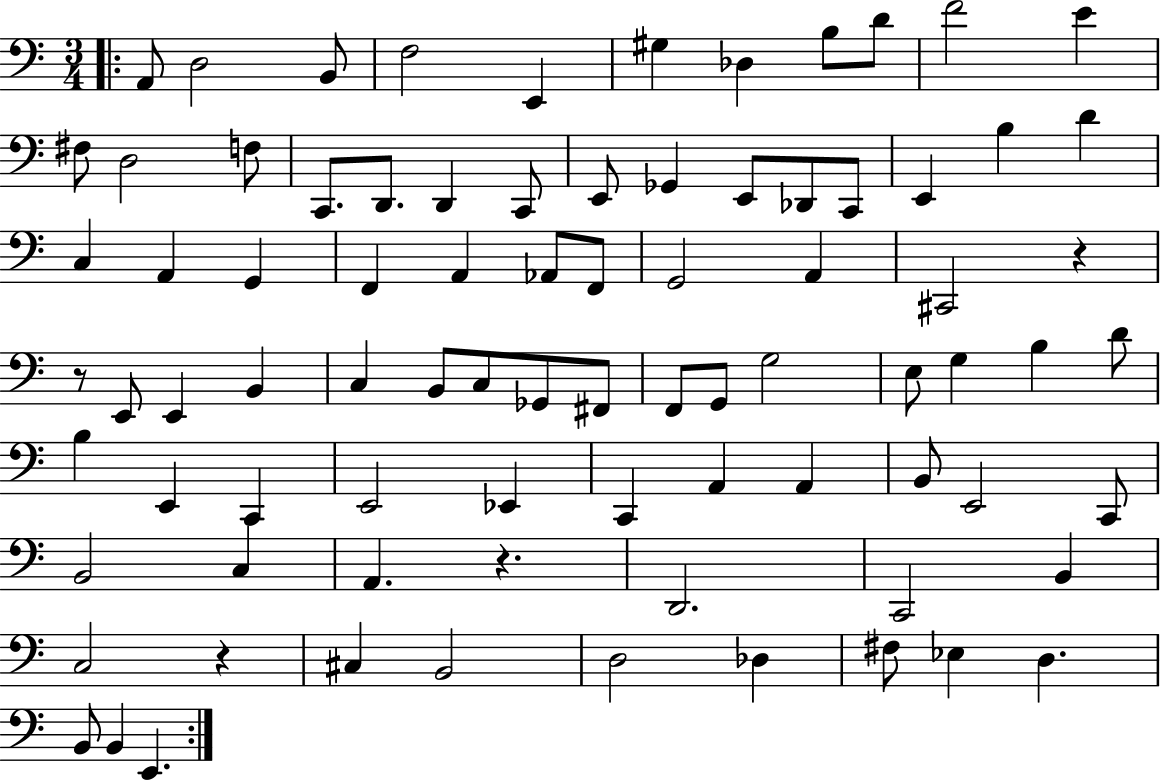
{
  \clef bass
  \numericTimeSignature
  \time 3/4
  \key c \major
  \repeat volta 2 { \bar ".|:" a,8 d2 b,8 | f2 e,4 | gis4 des4 b8 d'8 | f'2 e'4 | \break fis8 d2 f8 | c,8. d,8. d,4 c,8 | e,8 ges,4 e,8 des,8 c,8 | e,4 b4 d'4 | \break c4 a,4 g,4 | f,4 a,4 aes,8 f,8 | g,2 a,4 | cis,2 r4 | \break r8 e,8 e,4 b,4 | c4 b,8 c8 ges,8 fis,8 | f,8 g,8 g2 | e8 g4 b4 d'8 | \break b4 e,4 c,4 | e,2 ees,4 | c,4 a,4 a,4 | b,8 e,2 c,8 | \break b,2 c4 | a,4. r4. | d,2. | c,2 b,4 | \break c2 r4 | cis4 b,2 | d2 des4 | fis8 ees4 d4. | \break b,8 b,4 e,4. | }
}